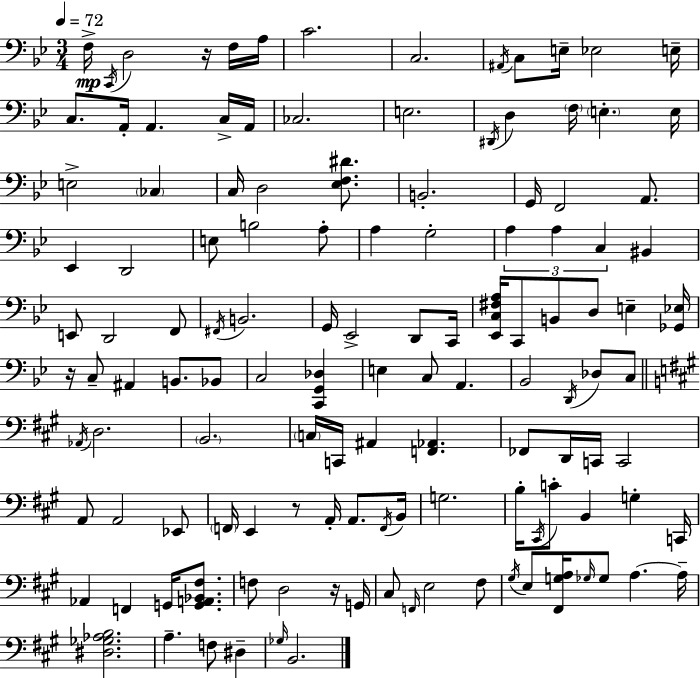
{
  \clef bass
  \numericTimeSignature
  \time 3/4
  \key bes \major
  \tempo 4 = 72
  f16->\mp \acciaccatura { c,16 } d2 r16 f16 a16 | c'2. | c2. | \acciaccatura { ais,16 } c8 e16-- ees2 e16-- | \break c8. a,16-. a,4. c16-> a,16 | ces2. | e2. | \acciaccatura { dis,16 } d4 \parenthesize f16 \parenthesize e4.-. e16 | \break e2-> \parenthesize ces4 | c16 d2 <ees f dis'>8. | b,2.-. | g,16 f,2 a,8. | \break ees,4 d,2 | e8 b2 a8-. | a4 g2-. | \tuplet 3/2 { a4 a4 c4 } bis,4 | \break e,8 d,2 f,8 | \acciaccatura { fis,16 } b,2. | g,16 ees,2-> d,8 c,16 | <ees, c fis a>16 c,8 b,8 d8 e4-- <ges, ees>16 | \break r16 c8-- ais,4 b,8. bes,8 | c2 <c, g, des>4 | e4 c8 a,4. | bes,2 \acciaccatura { d,16 } des8 c8 | \break \bar "||" \break \key a \major \acciaccatura { aes,16 } d2. | \parenthesize b,2. | \parenthesize c16 c,16 ais,4 <f, aes,>4. | fes,8 d,16 c,16 c,2 | \break a,8 a,2 ees,8 | \parenthesize f,16 e,4 r8 a,16-. a,8. \acciaccatura { f,16 } b,16 | g2. | b16-. \acciaccatura { cis,16 } c'8-. b,4 g4-. c,16 | \break aes,4 f,4 g,16 <g, a, bes, fis>8. | f8 d2 r16 g,16 | cis8 \grace { f,16 } e2 fis8 | \acciaccatura { gis16 } e8 <fis, g a>16 \grace { ges16 } ges8 a4.~ a16-- | \break <dis ges aes b>2. | a4.-- f8 dis4-- | \grace { ges16 } b,2. | \bar "|."
}